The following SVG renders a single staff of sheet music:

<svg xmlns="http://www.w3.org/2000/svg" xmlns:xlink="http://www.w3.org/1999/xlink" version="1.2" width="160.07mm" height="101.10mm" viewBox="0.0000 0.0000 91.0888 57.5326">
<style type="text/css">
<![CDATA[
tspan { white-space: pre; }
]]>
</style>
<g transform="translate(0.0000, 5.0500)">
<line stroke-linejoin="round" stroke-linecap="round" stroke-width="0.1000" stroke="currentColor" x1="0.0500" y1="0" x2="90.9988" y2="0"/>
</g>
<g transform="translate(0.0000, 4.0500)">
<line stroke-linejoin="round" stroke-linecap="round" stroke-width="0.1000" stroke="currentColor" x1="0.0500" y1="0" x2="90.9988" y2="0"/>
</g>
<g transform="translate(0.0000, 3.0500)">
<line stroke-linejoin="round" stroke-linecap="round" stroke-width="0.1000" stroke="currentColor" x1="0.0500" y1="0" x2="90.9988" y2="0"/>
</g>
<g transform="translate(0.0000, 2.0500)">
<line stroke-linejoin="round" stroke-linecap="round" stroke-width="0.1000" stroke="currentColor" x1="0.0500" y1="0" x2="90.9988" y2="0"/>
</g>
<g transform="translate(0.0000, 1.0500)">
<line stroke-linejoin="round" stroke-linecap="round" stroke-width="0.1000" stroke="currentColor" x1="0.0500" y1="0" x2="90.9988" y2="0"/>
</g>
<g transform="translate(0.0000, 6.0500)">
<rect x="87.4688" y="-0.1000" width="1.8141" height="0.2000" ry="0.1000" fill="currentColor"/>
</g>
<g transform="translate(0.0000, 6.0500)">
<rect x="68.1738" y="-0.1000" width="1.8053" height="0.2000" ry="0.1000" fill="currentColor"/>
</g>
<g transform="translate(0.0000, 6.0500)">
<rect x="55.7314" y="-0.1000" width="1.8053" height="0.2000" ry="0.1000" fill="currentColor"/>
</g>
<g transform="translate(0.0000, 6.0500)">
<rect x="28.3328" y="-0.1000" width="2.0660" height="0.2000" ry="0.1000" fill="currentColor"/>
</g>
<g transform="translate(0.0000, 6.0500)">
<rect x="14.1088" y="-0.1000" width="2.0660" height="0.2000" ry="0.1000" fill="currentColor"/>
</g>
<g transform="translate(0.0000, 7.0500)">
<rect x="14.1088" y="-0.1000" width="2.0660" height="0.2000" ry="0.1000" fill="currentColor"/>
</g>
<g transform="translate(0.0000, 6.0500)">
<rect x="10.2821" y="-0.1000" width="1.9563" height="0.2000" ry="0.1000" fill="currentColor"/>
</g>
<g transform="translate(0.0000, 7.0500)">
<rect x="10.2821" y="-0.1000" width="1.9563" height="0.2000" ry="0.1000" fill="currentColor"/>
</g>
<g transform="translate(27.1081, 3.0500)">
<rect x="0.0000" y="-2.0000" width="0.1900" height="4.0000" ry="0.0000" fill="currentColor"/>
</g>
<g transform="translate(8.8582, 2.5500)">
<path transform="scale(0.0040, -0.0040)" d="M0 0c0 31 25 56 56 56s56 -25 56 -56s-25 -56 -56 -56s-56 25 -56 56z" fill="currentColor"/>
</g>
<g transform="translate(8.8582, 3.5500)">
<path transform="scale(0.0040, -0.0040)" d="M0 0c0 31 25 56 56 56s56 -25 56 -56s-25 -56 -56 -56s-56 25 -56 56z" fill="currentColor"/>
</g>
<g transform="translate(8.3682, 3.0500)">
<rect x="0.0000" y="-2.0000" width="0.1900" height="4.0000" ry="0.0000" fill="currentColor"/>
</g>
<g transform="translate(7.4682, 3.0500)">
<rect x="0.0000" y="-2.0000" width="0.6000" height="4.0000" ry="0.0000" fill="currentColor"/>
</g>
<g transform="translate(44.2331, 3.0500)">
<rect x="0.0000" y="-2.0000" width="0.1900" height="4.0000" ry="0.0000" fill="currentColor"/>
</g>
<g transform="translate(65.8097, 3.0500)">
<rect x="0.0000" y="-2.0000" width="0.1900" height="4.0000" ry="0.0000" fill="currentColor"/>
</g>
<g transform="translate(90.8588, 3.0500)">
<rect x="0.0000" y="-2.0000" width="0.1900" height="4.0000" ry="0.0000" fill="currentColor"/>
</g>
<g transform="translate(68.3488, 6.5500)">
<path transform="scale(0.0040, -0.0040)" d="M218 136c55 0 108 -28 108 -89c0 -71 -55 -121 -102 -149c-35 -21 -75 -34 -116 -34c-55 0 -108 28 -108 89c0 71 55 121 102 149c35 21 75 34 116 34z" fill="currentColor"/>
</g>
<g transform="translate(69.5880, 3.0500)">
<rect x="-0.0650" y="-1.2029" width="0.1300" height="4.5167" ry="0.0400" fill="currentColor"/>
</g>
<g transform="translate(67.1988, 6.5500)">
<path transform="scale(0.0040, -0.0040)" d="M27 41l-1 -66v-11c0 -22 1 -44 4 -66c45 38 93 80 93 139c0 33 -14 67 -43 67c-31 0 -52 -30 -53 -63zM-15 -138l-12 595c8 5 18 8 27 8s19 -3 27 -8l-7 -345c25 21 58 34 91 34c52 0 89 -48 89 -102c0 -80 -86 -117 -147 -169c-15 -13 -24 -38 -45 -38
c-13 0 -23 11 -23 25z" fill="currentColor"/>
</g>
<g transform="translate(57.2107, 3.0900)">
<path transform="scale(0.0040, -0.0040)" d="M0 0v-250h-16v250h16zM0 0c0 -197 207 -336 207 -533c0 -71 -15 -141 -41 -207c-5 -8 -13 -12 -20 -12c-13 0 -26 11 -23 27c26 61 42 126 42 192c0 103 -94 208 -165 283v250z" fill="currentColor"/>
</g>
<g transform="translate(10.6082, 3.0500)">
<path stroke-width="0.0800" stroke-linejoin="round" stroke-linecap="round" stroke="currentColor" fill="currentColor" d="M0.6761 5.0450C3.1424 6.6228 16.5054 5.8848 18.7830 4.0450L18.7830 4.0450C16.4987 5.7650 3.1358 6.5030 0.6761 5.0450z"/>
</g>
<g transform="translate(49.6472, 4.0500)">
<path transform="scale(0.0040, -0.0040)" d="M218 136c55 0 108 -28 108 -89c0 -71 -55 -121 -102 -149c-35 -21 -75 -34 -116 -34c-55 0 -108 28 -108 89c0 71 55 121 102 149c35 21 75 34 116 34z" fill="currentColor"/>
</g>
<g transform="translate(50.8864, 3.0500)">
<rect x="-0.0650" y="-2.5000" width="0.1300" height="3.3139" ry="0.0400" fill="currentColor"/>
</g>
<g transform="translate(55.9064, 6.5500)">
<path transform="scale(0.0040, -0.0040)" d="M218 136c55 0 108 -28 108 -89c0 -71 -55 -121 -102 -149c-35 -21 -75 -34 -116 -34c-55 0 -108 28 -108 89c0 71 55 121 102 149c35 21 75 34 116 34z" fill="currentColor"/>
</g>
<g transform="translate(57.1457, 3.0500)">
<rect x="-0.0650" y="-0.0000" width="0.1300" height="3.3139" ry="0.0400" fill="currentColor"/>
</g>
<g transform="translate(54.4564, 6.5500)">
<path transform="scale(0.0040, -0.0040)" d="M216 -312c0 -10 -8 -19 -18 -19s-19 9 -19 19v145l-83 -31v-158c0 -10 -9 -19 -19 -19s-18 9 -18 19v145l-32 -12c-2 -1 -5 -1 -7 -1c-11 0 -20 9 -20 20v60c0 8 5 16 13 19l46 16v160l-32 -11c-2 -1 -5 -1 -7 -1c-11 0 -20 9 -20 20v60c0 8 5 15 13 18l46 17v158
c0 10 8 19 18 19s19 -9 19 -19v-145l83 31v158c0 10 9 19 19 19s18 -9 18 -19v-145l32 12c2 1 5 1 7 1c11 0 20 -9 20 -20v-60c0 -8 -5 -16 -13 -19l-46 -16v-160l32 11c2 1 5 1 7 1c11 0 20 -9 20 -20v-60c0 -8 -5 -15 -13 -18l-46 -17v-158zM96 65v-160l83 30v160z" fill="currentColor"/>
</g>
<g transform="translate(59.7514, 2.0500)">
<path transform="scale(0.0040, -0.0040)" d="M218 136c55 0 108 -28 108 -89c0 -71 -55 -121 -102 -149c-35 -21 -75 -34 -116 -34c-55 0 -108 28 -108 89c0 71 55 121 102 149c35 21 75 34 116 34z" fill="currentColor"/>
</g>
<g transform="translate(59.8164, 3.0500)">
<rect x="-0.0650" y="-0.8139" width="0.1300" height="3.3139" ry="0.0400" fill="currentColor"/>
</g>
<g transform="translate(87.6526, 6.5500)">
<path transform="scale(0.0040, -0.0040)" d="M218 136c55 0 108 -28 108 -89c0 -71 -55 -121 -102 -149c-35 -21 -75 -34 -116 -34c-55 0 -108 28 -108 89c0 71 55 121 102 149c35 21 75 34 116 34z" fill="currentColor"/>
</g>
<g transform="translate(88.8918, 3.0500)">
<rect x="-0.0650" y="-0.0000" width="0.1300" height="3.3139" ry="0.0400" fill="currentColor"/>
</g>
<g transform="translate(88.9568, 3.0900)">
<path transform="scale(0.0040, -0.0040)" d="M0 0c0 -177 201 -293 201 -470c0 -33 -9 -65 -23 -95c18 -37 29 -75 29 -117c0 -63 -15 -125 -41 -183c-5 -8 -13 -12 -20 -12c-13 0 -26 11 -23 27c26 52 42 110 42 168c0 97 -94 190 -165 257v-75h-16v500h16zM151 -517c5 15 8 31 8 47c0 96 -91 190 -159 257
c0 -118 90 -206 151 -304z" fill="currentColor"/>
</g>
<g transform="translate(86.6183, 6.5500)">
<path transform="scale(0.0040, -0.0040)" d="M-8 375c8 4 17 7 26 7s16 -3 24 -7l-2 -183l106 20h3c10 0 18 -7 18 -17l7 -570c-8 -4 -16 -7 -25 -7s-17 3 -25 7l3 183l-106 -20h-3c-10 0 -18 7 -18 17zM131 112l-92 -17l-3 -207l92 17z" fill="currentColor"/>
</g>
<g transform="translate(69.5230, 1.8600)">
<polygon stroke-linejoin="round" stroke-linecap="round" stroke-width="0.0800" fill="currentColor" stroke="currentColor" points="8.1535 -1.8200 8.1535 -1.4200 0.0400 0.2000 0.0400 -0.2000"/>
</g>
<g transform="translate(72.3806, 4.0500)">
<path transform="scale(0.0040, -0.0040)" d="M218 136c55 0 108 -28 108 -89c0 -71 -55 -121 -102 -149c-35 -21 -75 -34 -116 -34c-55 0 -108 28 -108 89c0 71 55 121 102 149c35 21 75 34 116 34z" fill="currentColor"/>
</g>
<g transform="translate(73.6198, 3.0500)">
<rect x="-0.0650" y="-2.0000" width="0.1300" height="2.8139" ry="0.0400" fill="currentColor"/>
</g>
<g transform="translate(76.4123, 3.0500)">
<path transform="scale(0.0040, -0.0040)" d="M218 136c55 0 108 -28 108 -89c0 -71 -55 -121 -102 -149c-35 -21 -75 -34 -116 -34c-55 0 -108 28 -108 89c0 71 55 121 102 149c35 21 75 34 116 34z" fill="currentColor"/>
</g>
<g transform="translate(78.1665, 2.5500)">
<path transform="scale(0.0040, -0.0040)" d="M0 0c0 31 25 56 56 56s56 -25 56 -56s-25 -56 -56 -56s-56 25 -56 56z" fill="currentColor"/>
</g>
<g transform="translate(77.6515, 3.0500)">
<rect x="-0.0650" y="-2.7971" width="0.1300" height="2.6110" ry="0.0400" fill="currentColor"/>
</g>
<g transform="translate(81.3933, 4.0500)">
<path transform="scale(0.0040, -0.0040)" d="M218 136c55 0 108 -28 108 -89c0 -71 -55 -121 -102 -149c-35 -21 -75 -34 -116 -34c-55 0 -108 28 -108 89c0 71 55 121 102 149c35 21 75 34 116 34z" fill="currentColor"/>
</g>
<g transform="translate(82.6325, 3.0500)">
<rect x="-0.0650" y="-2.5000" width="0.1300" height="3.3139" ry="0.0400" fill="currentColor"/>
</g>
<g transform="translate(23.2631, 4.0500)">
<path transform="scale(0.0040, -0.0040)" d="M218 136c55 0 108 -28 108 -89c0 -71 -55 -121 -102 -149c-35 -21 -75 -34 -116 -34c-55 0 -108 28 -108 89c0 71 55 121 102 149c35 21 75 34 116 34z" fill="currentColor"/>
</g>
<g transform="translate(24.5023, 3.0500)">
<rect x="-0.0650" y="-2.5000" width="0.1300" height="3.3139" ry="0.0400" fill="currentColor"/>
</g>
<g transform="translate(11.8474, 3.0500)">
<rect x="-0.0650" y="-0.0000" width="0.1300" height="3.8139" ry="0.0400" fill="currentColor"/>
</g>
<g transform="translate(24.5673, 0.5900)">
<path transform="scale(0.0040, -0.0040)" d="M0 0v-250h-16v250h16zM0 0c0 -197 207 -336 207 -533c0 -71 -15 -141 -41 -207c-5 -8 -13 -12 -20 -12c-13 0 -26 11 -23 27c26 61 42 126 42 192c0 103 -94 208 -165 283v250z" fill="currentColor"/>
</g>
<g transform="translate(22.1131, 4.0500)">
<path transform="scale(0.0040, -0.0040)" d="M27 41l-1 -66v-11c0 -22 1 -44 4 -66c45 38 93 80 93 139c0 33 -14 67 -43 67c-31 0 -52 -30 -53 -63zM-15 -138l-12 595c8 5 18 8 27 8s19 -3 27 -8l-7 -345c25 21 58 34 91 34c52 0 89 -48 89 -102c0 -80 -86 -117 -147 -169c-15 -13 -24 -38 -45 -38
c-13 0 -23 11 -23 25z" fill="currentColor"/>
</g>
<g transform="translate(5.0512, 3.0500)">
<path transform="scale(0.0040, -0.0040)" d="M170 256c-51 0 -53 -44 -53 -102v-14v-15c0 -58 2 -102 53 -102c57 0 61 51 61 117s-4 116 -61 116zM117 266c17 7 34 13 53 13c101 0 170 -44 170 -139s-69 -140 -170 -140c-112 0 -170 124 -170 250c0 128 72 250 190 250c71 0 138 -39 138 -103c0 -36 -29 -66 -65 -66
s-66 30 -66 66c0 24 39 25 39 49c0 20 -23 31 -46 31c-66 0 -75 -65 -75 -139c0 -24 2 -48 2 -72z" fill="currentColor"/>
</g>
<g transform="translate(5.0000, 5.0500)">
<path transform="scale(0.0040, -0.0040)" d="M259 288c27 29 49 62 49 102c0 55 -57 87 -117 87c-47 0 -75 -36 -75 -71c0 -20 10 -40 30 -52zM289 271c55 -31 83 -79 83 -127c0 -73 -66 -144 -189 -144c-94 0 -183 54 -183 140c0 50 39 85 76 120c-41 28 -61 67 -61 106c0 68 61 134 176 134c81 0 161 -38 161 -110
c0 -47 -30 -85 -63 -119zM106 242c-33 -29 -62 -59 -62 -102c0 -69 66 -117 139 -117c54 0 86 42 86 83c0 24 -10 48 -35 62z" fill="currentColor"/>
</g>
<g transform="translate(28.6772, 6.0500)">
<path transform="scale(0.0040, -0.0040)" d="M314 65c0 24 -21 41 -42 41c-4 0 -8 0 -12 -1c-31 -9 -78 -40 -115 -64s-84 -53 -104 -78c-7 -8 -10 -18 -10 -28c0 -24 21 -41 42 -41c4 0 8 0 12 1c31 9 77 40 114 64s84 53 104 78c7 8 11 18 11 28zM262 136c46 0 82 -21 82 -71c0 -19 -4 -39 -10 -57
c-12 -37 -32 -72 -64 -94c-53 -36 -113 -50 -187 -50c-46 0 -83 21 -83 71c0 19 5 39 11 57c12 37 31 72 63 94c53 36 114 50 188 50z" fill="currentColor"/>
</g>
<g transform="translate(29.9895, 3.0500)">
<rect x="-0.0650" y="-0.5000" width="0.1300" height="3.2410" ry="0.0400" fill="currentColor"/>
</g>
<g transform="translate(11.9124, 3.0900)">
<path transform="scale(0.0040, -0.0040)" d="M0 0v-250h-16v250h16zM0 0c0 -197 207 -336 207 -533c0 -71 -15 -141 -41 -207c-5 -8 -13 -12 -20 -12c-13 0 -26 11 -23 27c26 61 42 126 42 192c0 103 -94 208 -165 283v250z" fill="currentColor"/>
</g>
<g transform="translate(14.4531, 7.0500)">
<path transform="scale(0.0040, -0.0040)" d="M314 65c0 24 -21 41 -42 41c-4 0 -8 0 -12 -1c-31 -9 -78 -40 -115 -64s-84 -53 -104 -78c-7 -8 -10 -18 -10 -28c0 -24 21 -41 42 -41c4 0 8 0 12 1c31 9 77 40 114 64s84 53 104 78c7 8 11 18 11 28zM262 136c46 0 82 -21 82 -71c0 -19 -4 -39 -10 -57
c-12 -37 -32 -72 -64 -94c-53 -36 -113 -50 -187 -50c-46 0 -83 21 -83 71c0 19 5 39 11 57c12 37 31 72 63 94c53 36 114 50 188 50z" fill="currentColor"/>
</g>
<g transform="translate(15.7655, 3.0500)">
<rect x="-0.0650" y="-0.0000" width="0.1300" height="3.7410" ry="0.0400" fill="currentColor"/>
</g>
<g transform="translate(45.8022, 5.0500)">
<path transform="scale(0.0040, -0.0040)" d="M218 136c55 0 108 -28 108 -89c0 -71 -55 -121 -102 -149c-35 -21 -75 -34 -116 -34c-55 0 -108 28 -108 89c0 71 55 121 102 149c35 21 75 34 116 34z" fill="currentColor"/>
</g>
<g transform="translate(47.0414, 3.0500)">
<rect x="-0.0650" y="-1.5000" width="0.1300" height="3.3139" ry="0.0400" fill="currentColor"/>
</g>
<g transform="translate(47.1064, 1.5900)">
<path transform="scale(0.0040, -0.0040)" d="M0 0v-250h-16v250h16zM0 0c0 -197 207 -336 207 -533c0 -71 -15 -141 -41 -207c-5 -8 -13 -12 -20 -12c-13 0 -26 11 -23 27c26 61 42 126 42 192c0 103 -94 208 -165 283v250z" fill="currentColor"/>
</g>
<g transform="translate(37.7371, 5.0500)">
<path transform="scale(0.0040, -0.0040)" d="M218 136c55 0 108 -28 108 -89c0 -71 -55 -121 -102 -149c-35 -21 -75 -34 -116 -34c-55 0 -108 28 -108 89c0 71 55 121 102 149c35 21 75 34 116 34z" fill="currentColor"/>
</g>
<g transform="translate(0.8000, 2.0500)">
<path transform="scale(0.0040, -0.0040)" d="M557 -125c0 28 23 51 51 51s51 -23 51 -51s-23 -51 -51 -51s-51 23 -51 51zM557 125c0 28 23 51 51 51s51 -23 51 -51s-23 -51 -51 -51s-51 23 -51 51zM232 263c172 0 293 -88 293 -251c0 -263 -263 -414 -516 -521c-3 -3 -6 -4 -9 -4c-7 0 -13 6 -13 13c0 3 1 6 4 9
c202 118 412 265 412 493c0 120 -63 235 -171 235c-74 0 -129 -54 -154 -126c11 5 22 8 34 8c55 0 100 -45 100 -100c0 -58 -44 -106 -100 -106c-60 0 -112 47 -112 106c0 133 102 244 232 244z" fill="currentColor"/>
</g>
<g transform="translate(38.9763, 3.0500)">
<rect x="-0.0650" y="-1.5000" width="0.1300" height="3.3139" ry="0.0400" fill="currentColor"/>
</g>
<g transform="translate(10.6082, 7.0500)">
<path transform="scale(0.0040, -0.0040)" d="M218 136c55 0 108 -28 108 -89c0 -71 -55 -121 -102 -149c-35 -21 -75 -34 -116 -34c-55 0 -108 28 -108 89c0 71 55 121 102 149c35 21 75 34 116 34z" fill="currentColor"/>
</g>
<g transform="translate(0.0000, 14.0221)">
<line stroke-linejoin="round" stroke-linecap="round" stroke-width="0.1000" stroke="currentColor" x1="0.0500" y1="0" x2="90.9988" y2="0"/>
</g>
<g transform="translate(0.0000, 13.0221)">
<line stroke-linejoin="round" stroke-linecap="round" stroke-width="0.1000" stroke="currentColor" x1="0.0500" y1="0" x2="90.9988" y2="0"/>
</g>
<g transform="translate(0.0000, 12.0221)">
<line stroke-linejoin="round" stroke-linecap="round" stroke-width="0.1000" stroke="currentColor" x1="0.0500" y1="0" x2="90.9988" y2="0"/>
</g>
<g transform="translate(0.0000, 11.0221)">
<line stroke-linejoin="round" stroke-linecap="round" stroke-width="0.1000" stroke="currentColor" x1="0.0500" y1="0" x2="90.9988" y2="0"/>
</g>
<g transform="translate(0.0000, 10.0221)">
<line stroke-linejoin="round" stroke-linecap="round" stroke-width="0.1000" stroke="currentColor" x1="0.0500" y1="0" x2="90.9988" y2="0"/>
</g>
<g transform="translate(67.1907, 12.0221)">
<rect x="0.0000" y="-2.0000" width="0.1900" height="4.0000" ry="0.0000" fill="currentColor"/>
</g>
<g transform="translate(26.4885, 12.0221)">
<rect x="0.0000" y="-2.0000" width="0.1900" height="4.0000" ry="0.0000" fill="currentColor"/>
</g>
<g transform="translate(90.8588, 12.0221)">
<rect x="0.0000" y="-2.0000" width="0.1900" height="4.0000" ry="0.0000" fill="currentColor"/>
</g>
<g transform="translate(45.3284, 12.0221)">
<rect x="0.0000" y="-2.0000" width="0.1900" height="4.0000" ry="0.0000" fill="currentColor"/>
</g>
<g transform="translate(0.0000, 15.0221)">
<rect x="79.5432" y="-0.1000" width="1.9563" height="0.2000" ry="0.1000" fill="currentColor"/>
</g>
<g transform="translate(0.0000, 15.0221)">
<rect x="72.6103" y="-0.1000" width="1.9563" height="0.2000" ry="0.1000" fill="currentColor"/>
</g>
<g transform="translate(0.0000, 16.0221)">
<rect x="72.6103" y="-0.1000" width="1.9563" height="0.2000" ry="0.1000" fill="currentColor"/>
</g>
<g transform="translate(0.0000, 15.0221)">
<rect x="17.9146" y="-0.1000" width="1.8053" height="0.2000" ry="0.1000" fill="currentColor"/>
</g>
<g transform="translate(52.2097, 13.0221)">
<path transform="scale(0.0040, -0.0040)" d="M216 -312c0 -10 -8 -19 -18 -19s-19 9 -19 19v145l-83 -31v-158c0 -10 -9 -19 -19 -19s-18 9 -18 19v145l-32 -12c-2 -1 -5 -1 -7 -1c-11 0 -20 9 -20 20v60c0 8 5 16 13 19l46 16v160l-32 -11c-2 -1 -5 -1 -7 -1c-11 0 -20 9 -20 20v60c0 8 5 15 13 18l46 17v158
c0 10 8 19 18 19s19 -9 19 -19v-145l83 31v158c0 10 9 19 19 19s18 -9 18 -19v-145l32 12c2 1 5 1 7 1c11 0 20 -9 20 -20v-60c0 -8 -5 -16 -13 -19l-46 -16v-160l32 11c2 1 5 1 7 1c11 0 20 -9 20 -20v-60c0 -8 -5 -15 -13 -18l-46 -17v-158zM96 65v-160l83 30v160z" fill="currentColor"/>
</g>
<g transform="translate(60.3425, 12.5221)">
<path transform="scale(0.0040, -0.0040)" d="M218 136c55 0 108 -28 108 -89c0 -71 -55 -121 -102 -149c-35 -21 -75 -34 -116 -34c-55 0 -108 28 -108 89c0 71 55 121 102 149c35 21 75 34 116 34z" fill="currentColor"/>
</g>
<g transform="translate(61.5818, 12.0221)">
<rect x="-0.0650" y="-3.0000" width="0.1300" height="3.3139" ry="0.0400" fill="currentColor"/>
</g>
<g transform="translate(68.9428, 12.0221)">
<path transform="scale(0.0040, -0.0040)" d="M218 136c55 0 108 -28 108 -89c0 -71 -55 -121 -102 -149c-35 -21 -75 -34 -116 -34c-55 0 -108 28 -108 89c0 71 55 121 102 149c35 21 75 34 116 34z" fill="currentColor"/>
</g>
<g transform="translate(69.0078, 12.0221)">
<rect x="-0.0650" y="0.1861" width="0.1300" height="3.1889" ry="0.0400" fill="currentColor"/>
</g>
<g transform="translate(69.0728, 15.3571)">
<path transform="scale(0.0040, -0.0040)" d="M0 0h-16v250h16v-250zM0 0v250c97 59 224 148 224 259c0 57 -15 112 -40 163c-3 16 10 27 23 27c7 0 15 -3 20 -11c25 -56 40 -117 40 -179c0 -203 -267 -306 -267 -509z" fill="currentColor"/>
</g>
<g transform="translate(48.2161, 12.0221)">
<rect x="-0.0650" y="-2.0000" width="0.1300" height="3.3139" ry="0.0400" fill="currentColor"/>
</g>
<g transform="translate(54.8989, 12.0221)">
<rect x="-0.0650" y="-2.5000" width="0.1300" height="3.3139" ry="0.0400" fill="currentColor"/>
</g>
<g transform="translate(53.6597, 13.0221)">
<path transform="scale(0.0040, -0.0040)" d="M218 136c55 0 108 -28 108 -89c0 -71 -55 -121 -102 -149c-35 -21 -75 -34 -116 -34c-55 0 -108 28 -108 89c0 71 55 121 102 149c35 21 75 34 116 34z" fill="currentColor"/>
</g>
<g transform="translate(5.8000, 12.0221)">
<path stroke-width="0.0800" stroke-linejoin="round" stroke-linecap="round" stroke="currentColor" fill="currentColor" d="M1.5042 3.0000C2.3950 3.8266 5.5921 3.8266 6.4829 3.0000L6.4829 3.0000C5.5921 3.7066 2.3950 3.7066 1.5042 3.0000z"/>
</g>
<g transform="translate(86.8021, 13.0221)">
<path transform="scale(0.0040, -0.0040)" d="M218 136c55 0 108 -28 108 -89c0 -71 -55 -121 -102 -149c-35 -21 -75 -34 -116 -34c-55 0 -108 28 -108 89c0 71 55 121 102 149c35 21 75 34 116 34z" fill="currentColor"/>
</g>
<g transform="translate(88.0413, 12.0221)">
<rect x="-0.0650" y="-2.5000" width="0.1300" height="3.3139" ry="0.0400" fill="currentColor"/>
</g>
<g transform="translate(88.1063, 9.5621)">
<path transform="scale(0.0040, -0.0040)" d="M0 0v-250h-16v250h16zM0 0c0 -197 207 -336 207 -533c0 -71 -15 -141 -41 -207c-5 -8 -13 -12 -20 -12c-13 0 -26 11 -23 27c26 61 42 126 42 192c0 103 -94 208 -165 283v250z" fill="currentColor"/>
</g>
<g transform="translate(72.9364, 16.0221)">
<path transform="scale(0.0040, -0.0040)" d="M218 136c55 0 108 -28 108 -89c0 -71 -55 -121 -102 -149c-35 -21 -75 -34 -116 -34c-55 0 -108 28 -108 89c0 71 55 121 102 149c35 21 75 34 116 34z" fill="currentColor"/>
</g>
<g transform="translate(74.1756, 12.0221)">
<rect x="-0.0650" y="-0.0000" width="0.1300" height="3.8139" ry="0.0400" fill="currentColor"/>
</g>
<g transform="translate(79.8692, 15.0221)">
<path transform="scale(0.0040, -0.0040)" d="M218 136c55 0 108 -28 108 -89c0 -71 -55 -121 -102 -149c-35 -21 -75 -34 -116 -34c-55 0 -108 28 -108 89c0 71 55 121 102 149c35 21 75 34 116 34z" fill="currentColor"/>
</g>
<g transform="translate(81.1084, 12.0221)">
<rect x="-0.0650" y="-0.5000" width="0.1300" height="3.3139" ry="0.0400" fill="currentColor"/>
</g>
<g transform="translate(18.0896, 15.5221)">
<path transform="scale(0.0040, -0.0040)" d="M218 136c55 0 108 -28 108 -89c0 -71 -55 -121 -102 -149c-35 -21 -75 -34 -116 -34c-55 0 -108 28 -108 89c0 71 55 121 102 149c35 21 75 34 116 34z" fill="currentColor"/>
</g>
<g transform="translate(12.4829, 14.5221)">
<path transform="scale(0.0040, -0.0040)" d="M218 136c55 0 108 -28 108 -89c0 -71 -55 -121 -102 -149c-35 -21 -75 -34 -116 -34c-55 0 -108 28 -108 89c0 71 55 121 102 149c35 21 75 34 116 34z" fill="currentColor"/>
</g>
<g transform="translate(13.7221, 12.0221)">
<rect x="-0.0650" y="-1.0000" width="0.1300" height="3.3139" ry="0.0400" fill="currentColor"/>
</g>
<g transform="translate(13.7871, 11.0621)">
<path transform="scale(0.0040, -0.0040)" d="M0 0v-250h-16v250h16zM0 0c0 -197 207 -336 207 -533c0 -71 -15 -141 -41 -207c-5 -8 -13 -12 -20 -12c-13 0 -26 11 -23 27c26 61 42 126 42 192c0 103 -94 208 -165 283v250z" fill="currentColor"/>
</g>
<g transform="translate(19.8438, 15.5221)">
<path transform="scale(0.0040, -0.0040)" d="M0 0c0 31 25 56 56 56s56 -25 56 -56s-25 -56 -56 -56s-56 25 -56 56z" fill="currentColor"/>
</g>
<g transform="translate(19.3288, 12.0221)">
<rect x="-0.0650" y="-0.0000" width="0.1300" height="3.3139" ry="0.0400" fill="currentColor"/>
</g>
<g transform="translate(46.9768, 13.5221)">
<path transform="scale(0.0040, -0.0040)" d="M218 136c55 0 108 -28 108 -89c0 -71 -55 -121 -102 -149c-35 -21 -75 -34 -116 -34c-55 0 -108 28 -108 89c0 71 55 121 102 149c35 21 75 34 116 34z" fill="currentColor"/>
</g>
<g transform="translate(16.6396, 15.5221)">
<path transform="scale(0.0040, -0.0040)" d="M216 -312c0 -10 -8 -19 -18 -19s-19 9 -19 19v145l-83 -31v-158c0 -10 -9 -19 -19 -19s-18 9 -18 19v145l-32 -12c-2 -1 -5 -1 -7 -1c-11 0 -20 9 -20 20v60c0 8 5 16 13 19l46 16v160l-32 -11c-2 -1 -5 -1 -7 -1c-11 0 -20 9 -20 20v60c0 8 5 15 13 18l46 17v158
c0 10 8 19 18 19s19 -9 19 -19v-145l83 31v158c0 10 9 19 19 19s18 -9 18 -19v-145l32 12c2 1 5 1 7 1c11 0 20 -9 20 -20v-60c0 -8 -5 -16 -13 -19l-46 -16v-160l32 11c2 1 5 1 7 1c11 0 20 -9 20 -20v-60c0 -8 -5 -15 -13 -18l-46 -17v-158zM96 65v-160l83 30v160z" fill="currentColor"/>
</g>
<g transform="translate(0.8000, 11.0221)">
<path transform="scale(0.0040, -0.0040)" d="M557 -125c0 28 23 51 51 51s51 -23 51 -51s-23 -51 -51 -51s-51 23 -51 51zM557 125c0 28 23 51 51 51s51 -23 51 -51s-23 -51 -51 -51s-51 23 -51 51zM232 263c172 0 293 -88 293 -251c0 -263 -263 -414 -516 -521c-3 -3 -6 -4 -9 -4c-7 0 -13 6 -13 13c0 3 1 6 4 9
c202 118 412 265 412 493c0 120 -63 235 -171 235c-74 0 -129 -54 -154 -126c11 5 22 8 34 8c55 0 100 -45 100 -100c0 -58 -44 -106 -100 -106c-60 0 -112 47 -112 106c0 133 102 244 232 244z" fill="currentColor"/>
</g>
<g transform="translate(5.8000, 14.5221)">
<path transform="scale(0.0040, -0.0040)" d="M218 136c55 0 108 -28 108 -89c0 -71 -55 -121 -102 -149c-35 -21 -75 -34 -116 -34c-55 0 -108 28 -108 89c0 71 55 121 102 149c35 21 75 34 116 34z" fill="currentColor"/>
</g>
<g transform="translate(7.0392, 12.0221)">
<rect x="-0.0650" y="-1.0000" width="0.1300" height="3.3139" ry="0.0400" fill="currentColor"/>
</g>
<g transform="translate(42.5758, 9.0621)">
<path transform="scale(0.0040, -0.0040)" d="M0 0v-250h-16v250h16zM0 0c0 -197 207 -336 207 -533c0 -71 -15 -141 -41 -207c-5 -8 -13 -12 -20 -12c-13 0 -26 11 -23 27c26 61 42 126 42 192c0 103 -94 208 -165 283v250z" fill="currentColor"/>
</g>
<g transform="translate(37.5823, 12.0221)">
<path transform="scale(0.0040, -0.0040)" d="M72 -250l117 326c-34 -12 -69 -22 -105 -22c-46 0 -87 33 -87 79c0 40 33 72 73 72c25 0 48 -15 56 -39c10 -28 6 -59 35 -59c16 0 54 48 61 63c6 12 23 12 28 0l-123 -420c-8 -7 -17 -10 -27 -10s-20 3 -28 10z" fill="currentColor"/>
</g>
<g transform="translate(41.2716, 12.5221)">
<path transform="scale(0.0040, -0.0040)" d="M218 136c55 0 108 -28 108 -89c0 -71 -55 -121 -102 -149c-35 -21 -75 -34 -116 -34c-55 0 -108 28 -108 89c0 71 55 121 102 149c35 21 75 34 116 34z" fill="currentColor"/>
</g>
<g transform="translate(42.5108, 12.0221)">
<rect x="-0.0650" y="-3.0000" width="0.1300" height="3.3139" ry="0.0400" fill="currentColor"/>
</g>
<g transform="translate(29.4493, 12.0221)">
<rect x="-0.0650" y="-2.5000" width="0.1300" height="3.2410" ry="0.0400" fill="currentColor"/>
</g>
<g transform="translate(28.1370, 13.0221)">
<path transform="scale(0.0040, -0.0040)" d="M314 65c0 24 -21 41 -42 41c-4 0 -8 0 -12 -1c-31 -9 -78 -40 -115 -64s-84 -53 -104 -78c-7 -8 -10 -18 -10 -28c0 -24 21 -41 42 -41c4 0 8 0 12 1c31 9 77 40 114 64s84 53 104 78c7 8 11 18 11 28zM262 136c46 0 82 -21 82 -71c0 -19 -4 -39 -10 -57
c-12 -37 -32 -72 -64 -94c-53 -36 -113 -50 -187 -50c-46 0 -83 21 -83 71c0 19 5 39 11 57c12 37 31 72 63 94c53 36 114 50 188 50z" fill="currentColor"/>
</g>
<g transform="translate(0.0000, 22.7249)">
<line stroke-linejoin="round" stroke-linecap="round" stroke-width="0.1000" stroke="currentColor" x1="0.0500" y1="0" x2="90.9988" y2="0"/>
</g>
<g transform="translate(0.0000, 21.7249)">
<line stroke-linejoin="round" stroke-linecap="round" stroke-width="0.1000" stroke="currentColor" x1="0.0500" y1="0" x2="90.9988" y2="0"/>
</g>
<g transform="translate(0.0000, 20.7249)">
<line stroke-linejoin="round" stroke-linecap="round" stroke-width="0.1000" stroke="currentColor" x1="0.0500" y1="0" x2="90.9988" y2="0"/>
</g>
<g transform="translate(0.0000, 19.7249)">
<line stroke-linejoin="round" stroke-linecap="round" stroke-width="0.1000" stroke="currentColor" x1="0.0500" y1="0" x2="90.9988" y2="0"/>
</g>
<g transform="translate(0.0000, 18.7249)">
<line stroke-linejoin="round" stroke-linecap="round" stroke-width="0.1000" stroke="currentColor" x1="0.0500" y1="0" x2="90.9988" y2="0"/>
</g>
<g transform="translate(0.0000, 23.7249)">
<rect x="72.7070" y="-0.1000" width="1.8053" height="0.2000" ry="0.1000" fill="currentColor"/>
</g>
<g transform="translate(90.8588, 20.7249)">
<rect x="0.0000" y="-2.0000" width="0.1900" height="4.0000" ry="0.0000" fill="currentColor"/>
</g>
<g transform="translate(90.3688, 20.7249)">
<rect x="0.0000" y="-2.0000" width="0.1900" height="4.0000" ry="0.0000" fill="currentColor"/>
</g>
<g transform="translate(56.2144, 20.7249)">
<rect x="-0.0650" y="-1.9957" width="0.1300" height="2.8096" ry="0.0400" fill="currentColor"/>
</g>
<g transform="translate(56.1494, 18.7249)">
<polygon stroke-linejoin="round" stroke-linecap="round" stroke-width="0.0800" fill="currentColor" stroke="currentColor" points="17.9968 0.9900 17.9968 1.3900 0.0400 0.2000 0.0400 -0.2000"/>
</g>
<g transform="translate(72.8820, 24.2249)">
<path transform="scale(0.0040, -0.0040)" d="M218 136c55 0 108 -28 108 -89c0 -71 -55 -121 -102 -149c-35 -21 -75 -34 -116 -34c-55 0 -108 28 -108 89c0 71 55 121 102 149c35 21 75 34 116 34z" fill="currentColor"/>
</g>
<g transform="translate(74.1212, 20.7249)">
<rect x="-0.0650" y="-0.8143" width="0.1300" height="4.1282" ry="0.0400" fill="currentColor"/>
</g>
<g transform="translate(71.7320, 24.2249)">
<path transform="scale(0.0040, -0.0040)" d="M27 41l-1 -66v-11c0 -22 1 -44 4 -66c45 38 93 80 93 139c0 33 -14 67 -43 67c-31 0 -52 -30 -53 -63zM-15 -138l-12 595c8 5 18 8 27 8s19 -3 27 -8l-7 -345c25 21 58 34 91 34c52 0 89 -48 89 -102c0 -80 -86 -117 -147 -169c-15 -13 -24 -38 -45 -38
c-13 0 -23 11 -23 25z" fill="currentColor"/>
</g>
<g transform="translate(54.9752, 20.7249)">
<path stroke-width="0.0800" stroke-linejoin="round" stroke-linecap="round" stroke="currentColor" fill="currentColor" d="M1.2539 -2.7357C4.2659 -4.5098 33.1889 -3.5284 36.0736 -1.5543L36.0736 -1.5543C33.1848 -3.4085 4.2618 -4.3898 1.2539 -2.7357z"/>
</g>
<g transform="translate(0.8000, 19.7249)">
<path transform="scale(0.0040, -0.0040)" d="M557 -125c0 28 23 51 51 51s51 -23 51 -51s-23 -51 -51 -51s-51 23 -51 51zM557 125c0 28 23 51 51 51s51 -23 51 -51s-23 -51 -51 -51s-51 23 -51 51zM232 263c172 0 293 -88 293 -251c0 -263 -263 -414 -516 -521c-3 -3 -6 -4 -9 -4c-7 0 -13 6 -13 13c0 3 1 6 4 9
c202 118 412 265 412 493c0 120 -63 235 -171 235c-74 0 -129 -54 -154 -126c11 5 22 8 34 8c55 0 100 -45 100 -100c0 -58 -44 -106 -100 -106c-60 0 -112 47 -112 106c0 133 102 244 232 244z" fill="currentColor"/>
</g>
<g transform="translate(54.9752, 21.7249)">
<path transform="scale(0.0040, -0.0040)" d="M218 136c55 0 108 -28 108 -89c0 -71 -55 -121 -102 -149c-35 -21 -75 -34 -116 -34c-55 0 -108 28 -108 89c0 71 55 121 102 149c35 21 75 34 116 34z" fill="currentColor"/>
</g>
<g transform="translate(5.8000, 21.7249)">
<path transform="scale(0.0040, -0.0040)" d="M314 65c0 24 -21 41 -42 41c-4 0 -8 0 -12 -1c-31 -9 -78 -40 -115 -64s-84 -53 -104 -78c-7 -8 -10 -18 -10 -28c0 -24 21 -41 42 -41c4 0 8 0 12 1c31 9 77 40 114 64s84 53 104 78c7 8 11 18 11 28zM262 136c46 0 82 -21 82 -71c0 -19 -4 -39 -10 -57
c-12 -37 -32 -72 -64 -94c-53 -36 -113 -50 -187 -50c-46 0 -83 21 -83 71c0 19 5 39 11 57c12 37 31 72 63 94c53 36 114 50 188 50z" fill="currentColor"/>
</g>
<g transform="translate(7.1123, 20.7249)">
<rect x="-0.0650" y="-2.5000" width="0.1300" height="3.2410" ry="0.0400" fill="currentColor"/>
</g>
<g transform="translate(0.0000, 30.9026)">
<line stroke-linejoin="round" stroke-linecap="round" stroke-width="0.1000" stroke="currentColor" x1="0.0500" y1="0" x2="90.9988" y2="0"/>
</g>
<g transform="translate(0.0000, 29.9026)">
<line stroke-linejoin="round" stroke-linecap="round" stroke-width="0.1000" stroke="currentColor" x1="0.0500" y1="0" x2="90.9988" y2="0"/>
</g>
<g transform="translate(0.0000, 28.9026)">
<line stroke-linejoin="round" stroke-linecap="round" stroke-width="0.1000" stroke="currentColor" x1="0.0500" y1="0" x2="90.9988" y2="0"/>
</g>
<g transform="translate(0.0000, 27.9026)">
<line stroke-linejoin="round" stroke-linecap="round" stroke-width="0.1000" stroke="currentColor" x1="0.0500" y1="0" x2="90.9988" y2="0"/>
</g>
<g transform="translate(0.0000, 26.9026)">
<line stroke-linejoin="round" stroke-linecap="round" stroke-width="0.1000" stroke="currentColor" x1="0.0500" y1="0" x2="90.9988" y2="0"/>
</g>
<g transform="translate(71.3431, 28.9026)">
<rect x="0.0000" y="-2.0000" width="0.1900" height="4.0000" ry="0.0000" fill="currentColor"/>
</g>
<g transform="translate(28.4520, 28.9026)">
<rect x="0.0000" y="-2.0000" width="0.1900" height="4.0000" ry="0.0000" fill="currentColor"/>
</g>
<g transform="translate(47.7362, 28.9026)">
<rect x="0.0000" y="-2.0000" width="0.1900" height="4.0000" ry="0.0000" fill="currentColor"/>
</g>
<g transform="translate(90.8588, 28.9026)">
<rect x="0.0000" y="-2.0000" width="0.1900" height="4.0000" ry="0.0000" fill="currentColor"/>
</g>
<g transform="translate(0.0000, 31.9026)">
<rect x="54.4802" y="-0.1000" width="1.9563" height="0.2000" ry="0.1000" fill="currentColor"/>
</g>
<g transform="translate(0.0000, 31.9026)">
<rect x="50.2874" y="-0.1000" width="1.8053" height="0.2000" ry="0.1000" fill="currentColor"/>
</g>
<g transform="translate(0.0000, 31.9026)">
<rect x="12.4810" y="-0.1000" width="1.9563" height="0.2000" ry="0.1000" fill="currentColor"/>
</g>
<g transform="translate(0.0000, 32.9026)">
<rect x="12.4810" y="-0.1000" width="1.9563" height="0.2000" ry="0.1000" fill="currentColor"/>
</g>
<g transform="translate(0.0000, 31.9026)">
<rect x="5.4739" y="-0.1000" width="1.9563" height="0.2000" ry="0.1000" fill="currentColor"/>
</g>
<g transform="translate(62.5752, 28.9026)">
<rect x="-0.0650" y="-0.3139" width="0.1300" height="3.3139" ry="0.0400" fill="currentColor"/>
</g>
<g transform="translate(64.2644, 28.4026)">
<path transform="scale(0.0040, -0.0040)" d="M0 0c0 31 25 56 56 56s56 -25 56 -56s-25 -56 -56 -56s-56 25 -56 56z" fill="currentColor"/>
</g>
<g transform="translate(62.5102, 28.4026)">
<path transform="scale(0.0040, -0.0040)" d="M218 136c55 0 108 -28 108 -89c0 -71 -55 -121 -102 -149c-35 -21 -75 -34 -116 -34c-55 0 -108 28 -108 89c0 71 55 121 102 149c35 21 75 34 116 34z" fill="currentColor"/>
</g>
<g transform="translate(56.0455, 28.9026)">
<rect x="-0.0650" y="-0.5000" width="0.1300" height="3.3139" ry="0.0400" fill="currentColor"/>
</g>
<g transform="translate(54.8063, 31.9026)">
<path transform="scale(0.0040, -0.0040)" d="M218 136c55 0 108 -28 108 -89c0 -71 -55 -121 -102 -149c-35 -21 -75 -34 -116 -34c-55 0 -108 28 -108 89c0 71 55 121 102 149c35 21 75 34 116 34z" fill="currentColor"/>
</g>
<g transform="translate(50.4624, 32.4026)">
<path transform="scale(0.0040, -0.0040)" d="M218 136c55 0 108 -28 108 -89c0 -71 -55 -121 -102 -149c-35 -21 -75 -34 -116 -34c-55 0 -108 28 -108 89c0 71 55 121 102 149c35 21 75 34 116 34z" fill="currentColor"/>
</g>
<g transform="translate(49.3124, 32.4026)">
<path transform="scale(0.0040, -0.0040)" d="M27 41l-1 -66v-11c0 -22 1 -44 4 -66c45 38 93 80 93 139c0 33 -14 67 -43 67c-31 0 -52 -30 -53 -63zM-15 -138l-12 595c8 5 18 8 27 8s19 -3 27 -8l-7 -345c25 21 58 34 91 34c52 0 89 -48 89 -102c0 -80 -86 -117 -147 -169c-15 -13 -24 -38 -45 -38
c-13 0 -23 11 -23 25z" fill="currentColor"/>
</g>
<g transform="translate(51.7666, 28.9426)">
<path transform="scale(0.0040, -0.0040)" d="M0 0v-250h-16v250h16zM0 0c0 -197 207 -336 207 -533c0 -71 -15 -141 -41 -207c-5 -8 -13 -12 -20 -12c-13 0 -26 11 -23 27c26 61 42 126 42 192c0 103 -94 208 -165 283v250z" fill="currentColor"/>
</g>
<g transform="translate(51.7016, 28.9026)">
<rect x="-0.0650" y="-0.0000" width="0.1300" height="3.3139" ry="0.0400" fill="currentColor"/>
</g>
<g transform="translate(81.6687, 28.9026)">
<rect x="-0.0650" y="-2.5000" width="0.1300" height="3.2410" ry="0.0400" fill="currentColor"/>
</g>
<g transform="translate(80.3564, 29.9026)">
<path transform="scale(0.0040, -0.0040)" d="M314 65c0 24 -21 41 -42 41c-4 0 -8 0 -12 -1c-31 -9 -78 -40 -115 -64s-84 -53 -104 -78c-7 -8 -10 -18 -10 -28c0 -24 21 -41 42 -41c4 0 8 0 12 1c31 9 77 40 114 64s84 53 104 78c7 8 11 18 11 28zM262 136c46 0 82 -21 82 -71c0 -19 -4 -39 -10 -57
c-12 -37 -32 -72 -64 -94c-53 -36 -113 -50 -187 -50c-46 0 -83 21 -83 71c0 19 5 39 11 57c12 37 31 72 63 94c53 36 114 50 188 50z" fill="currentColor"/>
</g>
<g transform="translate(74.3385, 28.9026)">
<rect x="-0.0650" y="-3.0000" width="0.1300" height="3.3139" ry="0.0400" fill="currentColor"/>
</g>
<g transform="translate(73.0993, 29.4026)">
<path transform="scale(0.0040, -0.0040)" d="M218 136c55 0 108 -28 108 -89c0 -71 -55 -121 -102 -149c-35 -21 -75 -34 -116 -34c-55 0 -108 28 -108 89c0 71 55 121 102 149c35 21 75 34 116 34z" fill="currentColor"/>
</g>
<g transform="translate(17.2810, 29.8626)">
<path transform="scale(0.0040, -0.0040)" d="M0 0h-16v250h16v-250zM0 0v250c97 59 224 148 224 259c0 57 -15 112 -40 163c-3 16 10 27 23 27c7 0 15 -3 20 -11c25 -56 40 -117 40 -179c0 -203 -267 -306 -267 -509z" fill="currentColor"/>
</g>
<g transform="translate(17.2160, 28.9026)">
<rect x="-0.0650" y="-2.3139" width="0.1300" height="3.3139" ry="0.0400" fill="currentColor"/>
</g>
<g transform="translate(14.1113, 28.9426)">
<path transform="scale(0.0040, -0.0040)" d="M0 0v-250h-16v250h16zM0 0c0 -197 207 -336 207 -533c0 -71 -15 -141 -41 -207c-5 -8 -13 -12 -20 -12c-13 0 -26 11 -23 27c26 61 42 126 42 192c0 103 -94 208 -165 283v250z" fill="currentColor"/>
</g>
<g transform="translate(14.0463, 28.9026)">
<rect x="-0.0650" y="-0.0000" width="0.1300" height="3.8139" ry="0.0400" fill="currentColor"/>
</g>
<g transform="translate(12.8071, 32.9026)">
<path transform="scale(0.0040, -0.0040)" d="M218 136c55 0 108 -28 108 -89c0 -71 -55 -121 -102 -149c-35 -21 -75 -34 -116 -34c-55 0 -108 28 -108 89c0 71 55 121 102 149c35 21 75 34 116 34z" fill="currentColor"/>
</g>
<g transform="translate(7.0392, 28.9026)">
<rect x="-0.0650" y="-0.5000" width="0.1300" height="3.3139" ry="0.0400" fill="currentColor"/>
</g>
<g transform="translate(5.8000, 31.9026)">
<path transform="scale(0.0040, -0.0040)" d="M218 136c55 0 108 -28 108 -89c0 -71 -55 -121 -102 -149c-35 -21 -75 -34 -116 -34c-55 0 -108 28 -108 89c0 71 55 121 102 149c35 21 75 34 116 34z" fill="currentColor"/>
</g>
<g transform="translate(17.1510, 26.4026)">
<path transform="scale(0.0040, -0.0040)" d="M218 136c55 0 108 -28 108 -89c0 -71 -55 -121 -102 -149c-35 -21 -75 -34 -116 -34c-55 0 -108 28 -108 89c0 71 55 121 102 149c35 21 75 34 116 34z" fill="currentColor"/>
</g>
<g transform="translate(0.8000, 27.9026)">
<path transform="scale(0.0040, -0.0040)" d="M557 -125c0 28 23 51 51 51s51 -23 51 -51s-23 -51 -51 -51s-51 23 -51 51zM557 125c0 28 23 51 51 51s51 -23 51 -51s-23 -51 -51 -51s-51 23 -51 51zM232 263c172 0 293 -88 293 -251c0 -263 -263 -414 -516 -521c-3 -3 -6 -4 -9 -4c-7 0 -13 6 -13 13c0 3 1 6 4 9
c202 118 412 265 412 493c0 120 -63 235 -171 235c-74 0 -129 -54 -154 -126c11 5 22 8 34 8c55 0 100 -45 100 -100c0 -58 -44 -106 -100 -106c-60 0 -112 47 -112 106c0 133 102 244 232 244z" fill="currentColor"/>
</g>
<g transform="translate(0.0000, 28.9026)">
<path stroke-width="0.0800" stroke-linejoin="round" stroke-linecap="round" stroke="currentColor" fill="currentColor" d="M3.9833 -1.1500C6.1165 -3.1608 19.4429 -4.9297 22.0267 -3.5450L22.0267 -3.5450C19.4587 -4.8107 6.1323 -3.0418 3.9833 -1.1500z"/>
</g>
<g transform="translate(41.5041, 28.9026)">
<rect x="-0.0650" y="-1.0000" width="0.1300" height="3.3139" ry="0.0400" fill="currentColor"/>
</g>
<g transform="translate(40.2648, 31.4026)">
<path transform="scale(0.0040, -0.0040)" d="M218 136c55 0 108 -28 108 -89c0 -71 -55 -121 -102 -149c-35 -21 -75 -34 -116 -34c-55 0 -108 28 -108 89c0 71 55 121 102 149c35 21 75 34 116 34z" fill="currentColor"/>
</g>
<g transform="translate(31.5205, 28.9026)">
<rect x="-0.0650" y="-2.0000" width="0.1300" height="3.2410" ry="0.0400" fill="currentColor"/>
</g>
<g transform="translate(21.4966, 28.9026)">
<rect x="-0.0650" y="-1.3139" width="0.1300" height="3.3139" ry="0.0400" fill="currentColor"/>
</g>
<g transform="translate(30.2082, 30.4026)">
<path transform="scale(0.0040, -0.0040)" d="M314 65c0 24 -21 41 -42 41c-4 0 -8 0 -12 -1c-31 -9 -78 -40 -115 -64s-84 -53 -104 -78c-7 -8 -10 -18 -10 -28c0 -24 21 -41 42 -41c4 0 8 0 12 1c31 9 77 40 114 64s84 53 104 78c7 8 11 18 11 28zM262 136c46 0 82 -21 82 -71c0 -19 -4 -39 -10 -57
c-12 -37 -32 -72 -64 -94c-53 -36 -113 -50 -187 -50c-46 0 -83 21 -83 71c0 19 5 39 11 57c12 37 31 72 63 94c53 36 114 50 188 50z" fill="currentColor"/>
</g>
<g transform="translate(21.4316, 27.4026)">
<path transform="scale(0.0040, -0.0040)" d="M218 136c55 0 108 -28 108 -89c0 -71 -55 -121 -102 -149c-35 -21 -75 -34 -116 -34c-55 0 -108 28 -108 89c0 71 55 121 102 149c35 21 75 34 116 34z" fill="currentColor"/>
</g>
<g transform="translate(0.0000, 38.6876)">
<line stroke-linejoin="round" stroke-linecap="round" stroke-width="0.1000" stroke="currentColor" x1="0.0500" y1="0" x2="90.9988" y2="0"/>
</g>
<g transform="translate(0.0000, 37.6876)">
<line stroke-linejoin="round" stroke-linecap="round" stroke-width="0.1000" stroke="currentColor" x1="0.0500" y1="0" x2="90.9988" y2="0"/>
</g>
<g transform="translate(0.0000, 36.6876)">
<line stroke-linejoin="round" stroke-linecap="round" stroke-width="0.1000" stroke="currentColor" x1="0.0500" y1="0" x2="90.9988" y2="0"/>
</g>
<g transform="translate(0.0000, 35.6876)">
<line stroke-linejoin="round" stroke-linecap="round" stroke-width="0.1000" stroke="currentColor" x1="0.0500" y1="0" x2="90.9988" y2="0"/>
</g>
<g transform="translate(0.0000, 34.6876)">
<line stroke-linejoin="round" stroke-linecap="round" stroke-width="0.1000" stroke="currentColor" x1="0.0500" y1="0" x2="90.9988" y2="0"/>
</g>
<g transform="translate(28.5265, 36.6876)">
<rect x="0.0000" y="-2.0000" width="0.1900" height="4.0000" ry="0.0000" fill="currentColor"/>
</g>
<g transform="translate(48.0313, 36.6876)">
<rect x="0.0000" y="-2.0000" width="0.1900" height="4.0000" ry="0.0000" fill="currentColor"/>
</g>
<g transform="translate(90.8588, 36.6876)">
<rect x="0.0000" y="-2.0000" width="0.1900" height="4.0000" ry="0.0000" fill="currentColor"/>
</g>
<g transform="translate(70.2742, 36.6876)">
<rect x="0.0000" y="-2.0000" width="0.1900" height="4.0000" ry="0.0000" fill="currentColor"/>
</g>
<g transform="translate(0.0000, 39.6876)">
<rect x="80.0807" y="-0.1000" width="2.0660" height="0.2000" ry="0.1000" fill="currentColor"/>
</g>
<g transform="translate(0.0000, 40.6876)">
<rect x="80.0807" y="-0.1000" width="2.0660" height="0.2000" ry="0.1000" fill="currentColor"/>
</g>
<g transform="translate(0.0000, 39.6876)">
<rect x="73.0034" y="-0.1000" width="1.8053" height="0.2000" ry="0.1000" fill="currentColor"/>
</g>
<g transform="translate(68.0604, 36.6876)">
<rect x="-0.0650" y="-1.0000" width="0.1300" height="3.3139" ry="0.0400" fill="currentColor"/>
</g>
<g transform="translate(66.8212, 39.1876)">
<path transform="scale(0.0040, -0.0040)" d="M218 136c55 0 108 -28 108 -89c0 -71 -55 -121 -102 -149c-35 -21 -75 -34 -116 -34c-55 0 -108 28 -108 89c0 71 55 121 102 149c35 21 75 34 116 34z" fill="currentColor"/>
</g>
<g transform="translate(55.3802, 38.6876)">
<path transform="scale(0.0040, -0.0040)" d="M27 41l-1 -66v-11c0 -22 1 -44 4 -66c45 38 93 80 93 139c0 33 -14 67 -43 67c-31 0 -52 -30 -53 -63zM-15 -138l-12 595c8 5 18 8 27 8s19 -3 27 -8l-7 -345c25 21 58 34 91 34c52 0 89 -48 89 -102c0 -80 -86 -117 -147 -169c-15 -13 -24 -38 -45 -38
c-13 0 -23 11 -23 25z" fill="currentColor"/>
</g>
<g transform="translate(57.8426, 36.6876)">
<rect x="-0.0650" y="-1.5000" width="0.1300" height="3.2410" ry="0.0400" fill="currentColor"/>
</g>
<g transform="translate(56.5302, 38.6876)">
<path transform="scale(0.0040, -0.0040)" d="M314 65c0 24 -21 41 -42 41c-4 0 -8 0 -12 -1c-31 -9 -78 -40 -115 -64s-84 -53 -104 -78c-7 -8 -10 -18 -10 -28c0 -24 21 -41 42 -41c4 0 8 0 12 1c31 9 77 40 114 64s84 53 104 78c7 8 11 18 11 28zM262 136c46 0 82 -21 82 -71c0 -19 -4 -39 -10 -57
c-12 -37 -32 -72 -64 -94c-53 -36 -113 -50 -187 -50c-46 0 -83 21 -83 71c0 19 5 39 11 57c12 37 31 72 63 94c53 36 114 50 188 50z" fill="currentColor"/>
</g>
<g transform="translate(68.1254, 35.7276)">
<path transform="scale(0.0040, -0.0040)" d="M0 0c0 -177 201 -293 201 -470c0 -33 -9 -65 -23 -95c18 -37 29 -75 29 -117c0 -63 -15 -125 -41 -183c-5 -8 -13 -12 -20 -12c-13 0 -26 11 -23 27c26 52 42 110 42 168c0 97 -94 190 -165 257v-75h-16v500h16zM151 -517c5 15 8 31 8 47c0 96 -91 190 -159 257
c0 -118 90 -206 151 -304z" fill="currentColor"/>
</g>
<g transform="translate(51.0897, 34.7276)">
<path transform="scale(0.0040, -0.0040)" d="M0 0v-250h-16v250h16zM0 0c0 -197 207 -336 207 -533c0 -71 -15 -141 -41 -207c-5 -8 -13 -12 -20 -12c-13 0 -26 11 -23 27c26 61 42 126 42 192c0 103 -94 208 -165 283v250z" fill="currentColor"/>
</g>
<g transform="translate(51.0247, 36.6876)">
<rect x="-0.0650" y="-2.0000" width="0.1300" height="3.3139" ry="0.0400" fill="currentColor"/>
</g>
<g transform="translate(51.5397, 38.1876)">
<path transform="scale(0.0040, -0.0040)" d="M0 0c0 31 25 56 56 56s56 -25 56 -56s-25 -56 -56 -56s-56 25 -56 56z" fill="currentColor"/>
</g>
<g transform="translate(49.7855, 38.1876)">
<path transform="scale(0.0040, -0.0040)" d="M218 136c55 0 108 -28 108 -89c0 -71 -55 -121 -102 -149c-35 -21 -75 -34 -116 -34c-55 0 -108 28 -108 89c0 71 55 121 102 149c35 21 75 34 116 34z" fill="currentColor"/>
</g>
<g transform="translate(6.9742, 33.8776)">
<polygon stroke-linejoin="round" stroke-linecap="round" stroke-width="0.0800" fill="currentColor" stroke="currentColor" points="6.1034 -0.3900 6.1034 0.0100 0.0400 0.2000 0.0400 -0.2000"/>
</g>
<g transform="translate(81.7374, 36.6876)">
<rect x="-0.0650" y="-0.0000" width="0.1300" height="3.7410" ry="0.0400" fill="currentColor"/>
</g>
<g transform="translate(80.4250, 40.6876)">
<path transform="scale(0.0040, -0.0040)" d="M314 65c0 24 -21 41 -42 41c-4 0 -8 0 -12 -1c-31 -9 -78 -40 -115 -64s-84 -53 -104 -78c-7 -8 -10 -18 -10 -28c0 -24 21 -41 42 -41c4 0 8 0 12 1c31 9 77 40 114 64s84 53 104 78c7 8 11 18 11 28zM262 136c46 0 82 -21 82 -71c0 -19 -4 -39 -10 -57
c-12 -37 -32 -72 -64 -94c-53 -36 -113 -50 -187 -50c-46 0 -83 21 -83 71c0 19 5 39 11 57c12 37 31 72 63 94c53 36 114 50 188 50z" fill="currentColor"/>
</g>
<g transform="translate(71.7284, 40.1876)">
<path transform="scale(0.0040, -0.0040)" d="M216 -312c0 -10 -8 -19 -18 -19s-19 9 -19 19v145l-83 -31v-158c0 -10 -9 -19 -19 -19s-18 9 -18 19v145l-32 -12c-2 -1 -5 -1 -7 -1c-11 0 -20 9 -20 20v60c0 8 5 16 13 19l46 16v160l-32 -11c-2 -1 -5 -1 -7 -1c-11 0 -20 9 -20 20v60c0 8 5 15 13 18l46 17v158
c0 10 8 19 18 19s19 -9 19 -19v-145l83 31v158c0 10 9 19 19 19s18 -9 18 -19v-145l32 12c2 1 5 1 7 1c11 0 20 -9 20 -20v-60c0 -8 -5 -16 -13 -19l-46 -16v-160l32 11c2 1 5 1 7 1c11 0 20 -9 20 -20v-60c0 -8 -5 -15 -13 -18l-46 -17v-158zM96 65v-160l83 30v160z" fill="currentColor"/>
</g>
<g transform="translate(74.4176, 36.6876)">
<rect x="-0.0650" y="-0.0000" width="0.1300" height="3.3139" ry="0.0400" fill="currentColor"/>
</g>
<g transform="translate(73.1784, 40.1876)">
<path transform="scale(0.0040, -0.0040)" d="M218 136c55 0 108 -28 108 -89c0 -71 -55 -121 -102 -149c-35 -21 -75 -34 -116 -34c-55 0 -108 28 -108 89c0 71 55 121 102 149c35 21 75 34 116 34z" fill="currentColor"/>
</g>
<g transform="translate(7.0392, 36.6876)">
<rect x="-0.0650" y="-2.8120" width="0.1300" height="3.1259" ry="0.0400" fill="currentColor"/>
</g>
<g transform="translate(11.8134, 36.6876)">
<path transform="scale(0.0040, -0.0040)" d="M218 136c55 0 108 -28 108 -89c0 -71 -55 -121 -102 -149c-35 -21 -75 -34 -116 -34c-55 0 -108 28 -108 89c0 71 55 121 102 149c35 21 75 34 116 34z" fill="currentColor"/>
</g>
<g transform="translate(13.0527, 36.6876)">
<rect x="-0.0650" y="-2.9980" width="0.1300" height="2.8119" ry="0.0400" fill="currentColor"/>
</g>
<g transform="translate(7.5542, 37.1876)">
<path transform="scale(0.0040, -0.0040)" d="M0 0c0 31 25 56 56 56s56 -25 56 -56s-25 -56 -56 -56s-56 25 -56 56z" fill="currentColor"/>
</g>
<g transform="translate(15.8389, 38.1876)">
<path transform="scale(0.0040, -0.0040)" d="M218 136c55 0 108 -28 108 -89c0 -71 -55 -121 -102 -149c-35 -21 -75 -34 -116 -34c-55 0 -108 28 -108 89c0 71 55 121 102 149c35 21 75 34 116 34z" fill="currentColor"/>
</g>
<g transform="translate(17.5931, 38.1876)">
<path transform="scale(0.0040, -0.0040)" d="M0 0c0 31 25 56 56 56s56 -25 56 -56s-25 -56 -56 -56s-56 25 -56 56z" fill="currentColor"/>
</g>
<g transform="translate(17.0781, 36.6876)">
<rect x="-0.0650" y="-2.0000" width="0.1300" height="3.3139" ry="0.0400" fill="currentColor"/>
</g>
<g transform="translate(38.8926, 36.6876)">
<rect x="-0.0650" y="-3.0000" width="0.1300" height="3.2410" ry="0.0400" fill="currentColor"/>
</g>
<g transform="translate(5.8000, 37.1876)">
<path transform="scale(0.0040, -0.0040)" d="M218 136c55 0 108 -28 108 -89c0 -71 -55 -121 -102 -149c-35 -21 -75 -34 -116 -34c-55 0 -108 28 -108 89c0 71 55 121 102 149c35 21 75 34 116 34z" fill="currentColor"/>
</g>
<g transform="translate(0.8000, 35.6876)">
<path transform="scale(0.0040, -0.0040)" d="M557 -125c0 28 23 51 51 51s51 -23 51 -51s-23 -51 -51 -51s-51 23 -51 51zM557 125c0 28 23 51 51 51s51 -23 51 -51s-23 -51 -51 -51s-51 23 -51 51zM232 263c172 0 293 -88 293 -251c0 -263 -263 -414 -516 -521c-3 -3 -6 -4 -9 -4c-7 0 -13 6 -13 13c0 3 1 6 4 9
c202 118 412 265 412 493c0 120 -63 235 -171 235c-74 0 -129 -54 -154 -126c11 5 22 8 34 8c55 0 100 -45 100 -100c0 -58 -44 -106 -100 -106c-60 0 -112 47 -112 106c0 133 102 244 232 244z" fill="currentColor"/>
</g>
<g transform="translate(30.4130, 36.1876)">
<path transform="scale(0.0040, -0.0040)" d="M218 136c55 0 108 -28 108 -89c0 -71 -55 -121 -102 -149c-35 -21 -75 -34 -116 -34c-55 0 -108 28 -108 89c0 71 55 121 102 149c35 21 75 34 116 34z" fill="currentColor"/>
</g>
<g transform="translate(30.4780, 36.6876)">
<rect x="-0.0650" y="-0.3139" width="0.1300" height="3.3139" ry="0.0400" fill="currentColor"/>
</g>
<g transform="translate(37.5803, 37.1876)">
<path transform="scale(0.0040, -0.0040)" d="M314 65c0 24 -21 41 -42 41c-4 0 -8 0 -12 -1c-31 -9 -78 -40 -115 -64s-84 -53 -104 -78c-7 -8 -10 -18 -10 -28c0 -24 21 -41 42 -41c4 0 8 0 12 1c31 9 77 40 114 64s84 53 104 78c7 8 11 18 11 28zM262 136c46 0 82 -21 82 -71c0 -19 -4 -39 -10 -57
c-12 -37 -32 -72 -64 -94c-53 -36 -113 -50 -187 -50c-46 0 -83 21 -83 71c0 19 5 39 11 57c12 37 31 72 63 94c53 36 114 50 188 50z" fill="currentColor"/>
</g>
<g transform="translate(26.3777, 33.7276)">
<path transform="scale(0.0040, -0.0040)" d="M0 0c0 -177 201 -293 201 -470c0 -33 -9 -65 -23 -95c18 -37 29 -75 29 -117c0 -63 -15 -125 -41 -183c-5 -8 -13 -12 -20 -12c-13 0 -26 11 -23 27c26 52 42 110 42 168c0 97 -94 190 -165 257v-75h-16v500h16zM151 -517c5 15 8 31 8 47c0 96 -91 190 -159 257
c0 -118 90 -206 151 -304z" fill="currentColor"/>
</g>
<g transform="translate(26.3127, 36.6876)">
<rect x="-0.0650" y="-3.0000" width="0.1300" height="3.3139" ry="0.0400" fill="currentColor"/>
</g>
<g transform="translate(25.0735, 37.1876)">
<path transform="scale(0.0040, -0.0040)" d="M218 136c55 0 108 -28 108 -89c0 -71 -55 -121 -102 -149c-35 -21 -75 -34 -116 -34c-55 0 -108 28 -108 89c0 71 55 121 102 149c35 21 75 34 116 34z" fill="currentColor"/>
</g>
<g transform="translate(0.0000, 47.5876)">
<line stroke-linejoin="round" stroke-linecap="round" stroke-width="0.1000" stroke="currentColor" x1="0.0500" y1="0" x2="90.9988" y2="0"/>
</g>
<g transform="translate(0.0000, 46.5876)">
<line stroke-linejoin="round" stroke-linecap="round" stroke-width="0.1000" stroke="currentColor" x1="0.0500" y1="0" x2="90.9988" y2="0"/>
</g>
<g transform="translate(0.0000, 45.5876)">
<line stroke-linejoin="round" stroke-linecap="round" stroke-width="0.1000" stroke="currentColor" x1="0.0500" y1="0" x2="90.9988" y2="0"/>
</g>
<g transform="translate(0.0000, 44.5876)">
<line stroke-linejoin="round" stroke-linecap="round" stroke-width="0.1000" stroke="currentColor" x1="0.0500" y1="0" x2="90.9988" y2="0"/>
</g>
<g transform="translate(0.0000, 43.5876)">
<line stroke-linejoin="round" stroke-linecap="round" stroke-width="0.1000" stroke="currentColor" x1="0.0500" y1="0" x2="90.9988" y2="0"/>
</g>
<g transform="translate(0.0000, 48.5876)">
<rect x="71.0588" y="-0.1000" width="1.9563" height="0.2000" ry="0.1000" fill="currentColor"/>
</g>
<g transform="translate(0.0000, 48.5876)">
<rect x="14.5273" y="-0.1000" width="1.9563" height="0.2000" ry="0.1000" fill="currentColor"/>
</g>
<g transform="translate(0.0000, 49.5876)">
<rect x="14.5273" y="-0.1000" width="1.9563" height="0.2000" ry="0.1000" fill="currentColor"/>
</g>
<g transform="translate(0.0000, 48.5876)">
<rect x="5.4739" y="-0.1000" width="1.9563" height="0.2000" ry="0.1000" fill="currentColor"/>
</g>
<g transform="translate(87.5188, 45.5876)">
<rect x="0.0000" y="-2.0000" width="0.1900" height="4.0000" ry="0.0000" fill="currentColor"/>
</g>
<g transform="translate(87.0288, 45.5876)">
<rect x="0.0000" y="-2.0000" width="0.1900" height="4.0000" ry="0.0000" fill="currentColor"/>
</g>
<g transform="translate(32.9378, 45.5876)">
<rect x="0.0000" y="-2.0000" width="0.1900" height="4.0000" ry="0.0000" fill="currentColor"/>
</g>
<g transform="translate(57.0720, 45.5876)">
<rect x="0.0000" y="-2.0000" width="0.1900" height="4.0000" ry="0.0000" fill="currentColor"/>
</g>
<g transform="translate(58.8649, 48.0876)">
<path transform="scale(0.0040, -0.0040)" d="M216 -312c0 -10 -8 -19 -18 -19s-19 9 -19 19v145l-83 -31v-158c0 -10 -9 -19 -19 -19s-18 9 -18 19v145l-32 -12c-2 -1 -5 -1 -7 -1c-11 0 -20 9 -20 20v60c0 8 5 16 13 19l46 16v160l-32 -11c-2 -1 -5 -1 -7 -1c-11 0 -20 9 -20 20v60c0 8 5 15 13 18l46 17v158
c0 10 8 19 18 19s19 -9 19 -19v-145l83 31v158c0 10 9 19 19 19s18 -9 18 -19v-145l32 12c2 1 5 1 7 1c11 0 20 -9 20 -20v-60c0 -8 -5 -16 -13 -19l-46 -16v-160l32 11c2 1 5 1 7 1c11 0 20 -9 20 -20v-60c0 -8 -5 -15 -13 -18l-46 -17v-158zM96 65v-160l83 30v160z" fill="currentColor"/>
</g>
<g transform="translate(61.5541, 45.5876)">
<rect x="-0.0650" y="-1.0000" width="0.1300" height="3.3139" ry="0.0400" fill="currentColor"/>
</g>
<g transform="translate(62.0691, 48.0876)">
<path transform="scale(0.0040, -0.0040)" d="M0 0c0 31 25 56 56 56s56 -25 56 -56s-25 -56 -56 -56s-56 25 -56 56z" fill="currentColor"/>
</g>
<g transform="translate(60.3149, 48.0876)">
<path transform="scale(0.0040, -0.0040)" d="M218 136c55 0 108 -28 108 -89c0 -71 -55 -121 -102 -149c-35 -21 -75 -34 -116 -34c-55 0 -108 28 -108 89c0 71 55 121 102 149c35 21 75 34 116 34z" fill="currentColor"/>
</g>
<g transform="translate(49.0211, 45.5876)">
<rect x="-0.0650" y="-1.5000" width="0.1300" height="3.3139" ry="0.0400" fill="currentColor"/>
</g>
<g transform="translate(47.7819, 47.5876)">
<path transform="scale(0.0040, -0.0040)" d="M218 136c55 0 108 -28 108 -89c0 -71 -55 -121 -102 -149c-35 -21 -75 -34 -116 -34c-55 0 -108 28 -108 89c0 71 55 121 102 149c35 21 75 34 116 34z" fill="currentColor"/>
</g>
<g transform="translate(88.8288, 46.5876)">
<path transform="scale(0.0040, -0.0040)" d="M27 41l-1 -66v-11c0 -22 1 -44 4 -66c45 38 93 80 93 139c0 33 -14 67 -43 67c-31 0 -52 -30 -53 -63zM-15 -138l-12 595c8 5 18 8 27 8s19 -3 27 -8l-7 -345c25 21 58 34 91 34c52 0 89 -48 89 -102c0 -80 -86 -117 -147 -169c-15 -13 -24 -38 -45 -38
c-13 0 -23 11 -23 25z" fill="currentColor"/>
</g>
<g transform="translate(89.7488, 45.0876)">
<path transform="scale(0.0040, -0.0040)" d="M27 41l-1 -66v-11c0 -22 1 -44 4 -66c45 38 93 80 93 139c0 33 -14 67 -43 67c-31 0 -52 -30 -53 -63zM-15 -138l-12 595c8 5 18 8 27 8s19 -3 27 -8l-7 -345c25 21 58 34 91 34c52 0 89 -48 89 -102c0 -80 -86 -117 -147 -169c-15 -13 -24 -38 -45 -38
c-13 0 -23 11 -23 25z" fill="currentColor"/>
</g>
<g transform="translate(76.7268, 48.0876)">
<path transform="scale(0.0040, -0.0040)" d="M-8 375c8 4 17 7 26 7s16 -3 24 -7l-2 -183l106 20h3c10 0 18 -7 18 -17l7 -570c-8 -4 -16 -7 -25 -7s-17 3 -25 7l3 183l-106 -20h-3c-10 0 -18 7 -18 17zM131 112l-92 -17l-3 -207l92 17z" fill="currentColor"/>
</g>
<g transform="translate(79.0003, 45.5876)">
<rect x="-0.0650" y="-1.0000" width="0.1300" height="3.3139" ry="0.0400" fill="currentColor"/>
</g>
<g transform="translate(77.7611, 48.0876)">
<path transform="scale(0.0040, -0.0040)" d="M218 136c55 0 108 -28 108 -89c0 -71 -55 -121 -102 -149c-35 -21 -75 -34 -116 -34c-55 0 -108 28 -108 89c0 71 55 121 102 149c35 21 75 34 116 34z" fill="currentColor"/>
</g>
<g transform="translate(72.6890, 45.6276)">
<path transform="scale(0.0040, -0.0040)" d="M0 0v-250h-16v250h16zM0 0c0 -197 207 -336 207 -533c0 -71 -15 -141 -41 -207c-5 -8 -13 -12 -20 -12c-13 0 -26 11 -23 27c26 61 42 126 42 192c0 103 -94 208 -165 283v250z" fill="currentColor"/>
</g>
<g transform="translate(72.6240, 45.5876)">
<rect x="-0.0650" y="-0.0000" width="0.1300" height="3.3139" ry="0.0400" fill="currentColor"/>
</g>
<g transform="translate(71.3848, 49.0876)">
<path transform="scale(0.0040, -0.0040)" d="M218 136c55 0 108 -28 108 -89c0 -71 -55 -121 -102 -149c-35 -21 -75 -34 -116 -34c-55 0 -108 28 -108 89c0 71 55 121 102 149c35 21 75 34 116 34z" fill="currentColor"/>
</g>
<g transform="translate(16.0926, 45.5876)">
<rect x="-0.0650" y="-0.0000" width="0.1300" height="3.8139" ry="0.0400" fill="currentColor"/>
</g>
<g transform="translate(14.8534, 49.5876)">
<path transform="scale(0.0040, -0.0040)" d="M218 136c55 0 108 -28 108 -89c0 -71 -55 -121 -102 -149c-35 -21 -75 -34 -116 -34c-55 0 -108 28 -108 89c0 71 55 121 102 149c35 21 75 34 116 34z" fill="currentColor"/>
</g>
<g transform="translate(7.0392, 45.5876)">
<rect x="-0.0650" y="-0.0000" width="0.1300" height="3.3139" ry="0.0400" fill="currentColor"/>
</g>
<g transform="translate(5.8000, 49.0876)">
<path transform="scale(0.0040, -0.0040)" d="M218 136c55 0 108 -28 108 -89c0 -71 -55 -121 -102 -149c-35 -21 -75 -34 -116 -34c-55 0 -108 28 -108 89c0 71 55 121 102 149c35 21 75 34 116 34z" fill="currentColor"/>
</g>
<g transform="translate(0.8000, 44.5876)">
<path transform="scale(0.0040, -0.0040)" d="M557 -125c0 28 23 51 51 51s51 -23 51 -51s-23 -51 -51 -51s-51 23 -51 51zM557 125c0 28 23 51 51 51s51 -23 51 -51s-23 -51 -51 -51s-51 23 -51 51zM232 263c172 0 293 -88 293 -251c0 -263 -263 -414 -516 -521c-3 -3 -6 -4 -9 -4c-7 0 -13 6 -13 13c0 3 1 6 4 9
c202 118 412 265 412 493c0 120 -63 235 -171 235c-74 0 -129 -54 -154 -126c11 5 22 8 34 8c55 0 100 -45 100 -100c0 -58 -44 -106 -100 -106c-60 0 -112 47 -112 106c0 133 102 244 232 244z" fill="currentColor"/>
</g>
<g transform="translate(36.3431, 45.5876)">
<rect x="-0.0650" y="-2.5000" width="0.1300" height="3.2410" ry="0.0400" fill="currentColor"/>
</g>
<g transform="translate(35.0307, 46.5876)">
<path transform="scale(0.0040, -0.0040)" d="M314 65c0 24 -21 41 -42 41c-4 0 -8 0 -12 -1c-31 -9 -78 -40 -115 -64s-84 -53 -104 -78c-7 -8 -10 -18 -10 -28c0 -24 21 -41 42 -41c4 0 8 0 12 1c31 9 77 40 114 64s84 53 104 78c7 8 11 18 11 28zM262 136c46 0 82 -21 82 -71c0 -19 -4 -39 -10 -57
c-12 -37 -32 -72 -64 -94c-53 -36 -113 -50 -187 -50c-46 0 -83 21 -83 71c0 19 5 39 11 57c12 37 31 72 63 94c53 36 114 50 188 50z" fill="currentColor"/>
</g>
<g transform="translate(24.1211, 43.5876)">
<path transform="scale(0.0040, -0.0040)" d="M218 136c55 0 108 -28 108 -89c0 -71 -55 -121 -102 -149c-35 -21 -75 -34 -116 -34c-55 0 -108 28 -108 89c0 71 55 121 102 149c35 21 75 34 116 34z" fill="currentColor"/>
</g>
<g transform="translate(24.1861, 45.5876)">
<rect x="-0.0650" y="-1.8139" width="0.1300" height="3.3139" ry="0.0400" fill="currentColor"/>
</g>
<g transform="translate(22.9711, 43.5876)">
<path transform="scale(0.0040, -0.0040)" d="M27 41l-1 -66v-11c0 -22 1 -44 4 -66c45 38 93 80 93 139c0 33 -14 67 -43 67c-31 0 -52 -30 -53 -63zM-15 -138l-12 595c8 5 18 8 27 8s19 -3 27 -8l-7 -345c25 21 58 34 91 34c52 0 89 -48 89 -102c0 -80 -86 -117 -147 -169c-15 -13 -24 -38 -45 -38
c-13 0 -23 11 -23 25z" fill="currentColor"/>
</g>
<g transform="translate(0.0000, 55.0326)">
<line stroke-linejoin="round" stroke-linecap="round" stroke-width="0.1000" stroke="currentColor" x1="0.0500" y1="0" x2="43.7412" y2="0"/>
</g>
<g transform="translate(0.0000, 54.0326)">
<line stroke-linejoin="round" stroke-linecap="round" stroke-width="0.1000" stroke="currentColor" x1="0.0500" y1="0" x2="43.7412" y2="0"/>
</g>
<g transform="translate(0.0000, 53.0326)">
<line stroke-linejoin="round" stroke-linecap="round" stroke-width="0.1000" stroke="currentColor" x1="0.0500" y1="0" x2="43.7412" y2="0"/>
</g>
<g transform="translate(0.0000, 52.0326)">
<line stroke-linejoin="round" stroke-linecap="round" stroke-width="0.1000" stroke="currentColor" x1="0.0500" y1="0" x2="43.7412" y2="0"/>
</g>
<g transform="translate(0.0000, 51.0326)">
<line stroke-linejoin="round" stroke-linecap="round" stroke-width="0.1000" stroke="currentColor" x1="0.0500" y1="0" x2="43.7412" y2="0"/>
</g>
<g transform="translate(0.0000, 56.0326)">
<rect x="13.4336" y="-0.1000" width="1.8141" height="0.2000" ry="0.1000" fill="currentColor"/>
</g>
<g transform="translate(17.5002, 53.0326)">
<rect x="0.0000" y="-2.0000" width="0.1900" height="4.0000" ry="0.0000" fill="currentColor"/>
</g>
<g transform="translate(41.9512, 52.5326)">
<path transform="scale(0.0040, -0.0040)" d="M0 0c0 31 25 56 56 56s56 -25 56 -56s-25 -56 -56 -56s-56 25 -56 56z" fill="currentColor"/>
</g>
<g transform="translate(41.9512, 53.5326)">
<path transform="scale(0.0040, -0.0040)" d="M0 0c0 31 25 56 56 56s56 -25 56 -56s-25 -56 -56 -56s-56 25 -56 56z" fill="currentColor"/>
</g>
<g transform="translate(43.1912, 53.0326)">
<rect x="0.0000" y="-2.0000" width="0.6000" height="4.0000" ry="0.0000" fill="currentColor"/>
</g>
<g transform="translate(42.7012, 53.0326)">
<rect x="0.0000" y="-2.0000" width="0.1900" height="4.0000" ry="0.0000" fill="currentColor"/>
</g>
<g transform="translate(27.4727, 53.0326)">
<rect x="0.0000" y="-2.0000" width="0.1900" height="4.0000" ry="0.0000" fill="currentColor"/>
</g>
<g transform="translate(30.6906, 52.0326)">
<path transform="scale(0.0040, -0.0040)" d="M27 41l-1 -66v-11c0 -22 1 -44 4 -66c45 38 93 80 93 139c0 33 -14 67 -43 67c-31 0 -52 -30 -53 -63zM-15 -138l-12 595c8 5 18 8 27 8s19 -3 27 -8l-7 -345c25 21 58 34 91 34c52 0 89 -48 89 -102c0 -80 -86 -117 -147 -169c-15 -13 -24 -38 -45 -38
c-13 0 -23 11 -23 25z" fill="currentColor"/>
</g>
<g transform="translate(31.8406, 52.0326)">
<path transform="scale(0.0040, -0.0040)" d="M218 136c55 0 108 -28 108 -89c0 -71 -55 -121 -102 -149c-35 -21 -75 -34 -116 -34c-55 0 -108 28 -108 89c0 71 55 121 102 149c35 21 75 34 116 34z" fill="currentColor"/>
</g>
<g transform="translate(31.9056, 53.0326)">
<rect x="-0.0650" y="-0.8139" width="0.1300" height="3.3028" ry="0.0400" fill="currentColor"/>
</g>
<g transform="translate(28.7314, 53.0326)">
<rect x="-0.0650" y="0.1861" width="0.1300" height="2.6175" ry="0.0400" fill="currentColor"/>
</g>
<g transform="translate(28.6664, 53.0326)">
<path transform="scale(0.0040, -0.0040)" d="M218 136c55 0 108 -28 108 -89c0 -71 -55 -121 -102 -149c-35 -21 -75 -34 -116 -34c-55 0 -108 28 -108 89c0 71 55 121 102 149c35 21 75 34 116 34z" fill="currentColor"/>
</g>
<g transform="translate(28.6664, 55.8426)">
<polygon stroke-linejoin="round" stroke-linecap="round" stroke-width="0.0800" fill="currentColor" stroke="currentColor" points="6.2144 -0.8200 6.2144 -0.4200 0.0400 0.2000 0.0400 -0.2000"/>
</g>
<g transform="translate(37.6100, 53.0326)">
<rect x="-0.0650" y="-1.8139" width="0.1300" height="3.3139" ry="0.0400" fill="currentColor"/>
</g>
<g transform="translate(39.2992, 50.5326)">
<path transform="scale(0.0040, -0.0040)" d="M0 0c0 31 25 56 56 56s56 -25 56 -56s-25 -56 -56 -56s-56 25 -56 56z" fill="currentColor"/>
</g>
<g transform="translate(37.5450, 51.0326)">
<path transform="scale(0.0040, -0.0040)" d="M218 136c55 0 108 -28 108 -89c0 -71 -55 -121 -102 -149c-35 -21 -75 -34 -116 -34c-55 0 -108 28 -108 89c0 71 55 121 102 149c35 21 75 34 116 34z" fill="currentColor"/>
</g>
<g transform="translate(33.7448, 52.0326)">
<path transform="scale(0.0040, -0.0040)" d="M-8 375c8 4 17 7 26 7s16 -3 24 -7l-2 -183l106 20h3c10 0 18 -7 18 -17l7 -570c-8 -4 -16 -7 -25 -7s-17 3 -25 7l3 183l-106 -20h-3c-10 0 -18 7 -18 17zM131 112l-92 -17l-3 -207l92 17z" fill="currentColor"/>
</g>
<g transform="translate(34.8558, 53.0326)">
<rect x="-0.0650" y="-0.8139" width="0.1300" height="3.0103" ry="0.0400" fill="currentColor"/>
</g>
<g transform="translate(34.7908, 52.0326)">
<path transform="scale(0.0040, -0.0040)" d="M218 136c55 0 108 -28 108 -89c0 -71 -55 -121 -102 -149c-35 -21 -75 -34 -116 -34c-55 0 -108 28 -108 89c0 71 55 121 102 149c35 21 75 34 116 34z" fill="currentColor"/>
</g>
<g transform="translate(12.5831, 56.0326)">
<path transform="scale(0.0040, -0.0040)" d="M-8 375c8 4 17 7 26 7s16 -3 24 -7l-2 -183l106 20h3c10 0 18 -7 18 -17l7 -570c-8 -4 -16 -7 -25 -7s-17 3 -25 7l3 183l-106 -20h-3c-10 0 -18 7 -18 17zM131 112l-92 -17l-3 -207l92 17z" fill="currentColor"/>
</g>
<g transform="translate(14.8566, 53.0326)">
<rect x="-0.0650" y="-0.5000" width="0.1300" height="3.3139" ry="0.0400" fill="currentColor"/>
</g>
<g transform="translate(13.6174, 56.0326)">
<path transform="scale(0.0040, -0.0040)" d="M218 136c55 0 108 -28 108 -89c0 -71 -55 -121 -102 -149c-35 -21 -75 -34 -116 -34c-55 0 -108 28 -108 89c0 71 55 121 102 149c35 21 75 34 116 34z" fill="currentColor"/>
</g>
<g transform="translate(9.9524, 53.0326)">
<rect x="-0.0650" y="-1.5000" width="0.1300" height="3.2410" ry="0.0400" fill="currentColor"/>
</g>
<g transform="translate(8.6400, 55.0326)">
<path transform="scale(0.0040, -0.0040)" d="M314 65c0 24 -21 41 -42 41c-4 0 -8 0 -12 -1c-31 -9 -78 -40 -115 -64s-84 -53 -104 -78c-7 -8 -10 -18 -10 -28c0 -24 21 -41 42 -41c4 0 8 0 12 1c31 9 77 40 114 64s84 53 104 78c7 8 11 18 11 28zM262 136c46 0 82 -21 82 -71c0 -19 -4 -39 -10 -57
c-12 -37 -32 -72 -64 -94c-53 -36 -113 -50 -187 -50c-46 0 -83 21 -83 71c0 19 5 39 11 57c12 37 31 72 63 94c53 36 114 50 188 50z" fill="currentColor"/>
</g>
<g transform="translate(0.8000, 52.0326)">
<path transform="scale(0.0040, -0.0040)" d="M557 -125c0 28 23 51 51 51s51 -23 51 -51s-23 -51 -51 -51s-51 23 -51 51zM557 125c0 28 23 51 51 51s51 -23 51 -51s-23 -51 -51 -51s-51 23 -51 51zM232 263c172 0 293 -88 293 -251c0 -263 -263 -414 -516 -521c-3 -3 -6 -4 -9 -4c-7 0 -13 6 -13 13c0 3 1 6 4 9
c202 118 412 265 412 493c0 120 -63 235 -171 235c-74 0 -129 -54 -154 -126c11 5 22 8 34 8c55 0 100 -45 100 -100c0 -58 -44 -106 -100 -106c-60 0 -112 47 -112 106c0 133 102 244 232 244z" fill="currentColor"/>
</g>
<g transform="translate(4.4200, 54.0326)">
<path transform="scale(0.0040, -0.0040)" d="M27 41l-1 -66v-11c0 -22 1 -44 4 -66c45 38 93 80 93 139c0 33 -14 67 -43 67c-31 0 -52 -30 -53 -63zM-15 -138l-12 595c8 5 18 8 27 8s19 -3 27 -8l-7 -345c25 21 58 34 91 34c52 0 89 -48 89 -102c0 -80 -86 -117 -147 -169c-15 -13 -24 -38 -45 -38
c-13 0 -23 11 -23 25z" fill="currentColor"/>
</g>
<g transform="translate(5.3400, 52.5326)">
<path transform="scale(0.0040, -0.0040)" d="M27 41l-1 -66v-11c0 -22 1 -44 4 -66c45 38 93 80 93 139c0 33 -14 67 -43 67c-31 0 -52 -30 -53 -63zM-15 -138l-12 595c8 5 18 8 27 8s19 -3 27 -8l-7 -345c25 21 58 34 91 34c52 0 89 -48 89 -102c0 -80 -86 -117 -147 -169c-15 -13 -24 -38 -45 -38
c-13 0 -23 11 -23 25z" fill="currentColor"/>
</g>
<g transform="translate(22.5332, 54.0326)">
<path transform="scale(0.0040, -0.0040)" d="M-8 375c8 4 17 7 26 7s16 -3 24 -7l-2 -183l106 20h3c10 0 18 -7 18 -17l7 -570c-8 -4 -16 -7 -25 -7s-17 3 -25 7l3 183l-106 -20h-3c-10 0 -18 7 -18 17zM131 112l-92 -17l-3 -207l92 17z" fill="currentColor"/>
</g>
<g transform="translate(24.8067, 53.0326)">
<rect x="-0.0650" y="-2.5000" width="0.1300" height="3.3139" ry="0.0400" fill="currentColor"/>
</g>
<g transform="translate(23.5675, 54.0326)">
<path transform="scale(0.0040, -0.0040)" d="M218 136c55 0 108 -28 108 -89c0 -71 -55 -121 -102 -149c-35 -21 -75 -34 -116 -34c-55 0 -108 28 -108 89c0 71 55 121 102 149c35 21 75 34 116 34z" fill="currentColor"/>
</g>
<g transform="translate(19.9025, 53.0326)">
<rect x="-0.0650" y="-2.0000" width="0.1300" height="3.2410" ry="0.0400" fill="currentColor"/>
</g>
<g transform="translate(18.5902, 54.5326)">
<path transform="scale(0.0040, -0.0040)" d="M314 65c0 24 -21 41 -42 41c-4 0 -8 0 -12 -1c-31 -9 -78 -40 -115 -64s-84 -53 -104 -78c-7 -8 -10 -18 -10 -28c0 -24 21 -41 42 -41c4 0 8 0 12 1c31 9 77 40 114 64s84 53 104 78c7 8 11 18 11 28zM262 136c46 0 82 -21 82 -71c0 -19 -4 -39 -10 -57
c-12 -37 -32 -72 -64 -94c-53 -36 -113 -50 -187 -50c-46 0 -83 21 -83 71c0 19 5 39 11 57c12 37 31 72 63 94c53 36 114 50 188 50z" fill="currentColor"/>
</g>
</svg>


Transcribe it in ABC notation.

X:1
T:
M:6/8
L:1/8
K:C clef=bass
|: (C,, C,,4 _B,, | E,,4) G,,2 | G,, B,,2 ^D,, F,2 | _D,, B,, =D,3/2 B,,2 =D,,/2 |
F,,2- F,, ^D,,3 | B,,4 z C, | A,,2 ^B,,2 C,2 | D, C,,2 E,,2 B,, |
B,,4 (B,, _D,, ||
K:C clef=bass
E,,2 C,, B, G,2) | A,,4 F,,2 | _D,, E,,2 E,3 | C,2 B,,4 |
C,3/2 D, A,,3 C,/2 | E,2 C,4 | A,,3/2 _G,,4 F,,/2 | ^D,,2 C,,4 |
D,,2 C,,2 _A,2 | B,,4 G,,2 | ^F,,3 D,, =F,,2 ||
K:Gm clef=bass
G,,4 =E,,2 | A,,4 =B,,2 | D, _F, =F, A,3 :|